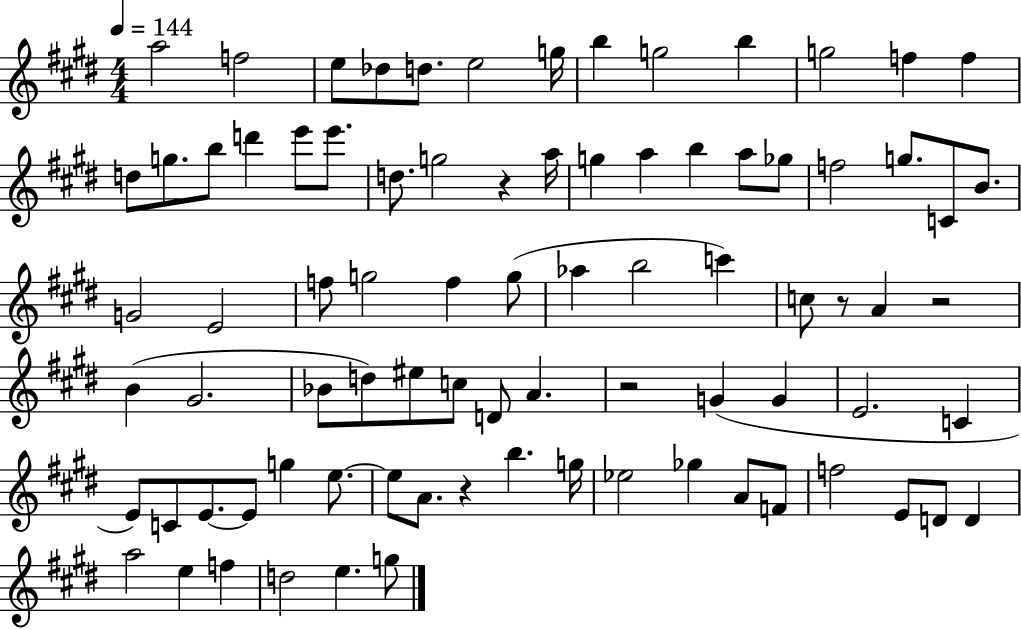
X:1
T:
M:4/4
L:1/8
Q:1/4=144
K:E
a4 =f4 | e _d =d3/2 e4 =g/2 | b2 =g4 b2 | =g4 =f2 =f2 |
=d =g3/2 b =d'2 e' e'3/2 | =d3/2 =g4 z2 a/2 | =g2 a2 b2 a _g | =f4 =g3/2 =C B3/2 |
=G4 E4 | =f =g4 =f2 (=g | _a2 b4 =c'2) | =c z A2 z4 |
(B2 G6 | _B =d) ^e =c =D A3 | z4 (=G2 =G2 | E6 =C2 |
E) =C E3/2- E =g2 e3/2- | e A3/2 z2 b3 =g/2 | _e4 _g2 A =F | =f4 E =D =D2 |
a4 e2 =f2 | =d4 e3 =g |]